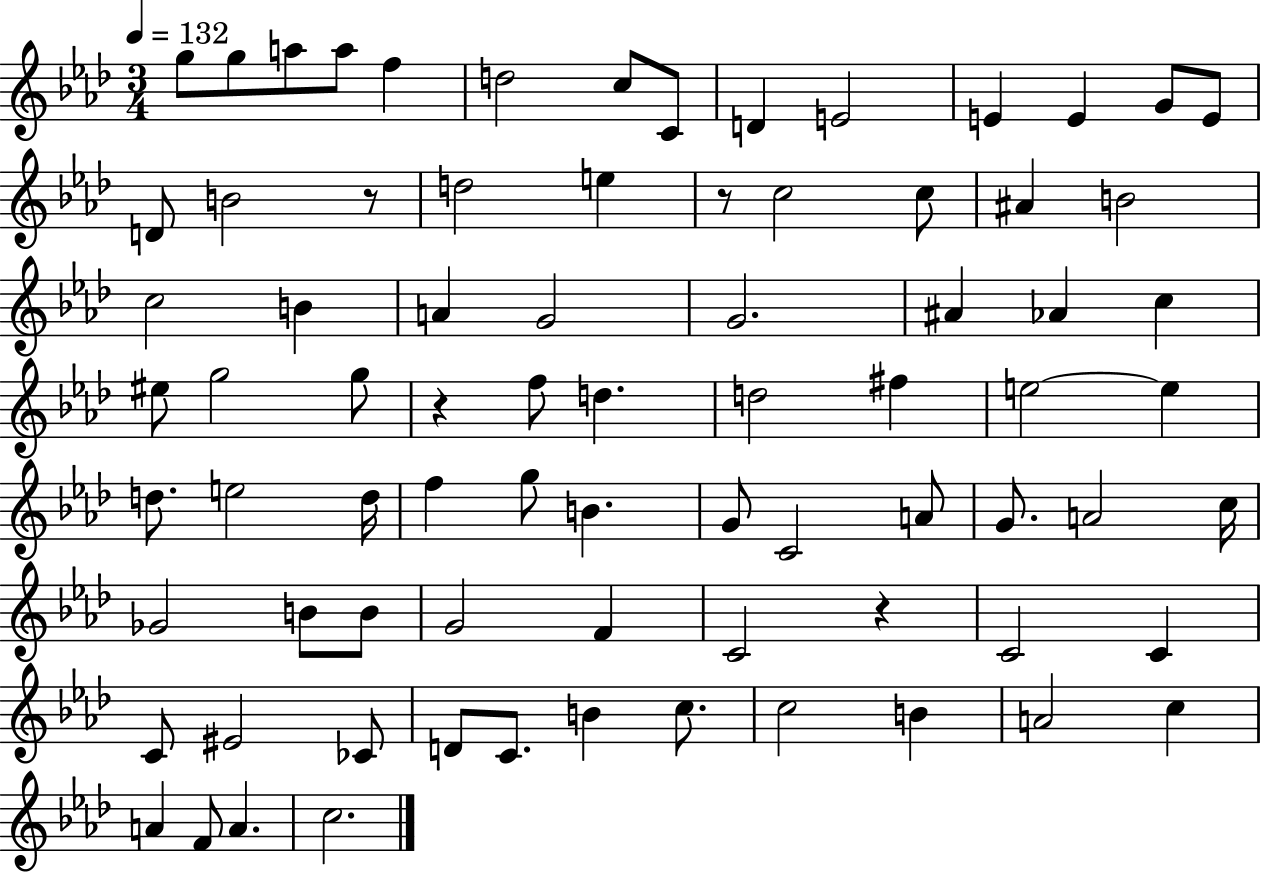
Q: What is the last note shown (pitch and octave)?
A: C5